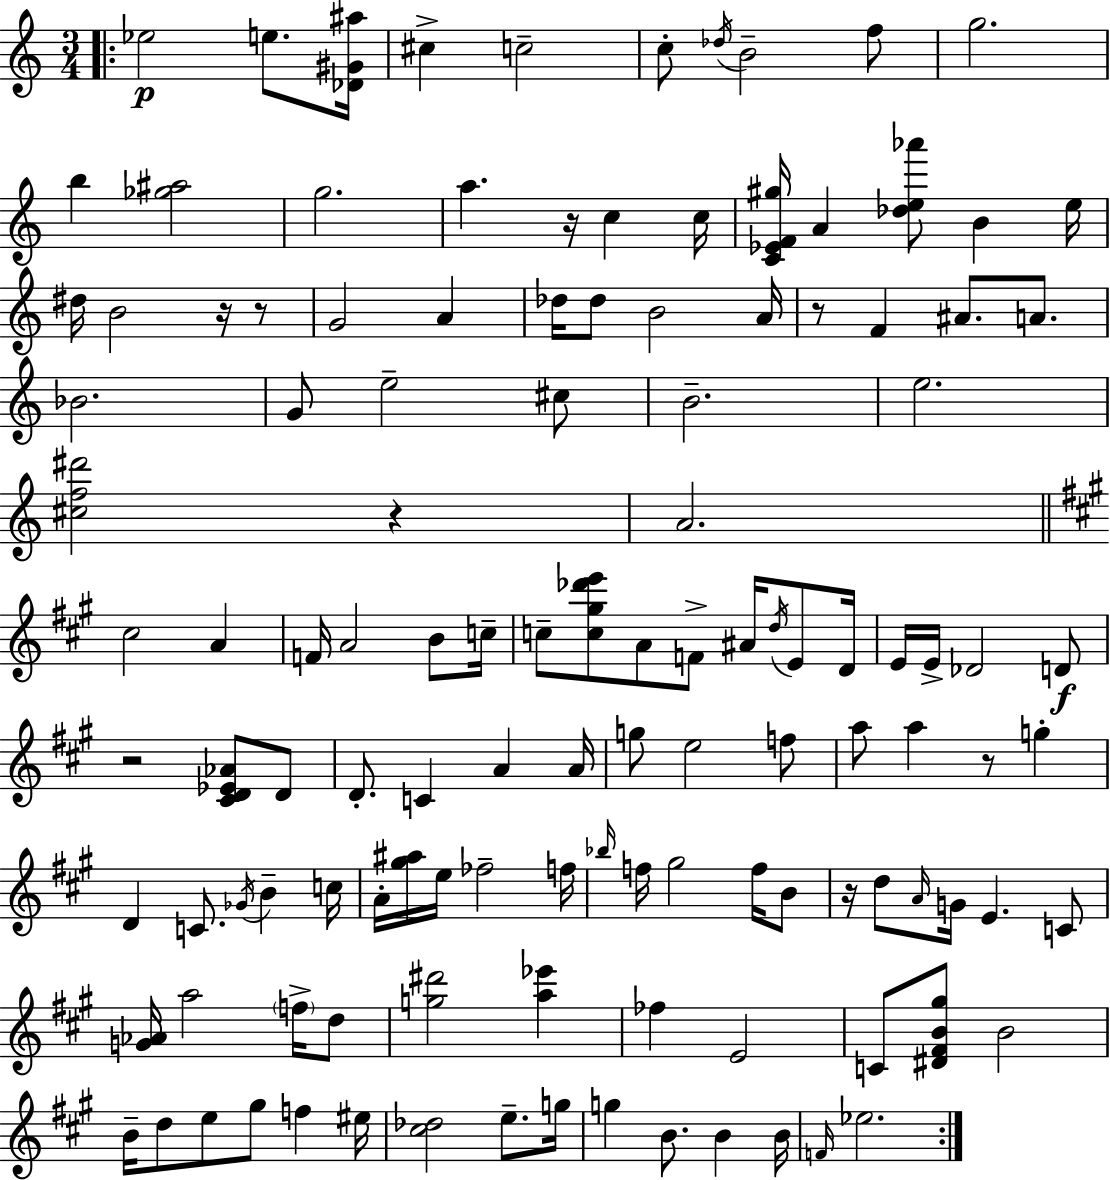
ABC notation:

X:1
T:
M:3/4
L:1/8
K:Am
|: !p!_e4 =e3/2 [_D^G^a]/2 | !accent!^c2 !tenuto!=c4 | .c {/_d/2} !tenuto!B4 f | g6 |
b2 [_g^a]4 | g6 | a3 z/2 c2 c/2 | [C_EF^g]/2 A2 [_d=e_a'] B2 =e/2 |
^d/2 B4 z/2 z | G4 A2 | _d/2 _d B4 A/2 | z F2 ^A3/2 =A3/2 |
_B6 | G !tenuto!e4 ^c | !tenuto!B6 | e6 |
[^cf^d']4 z2 | A6 ||
K:A
c4 A2 | =F/2 A4 B !tenuto!=c/2 | !tenuto!=c [=cg_d'e'] A !accent!=F ^A/2 {/=d/2} E =D/2 | E/2 !accent!E/2 _D4 !f!=D |
z4 [CD_E_A] D | .D3/2 =C2 A2 A/2 | =g e4 =f | a a2 z .=g2 |
D2 =C3/2 {/_G/2} !tenuto!B2 =c/2 | .A/2 [g^a]/2 e/2 !tenuto!_f4 =f/2 | {_b/2} =f/2 g4 =f/2 =B | z/2 d {A/2} =G/2 E3 =C |
[=G_A]/2 =a4 !accent!=f/2 d | [=g^d']4 [a_e']2 | _f2 E4 | =C [^DFBg] B4 |
!tenuto!B/2 d e g =f2 ^e/2 | [c_d]4 !tenuto!e3/2 =g/2 | =g2 B3/2 B2 B/2 | {=F/2} _e6 :|